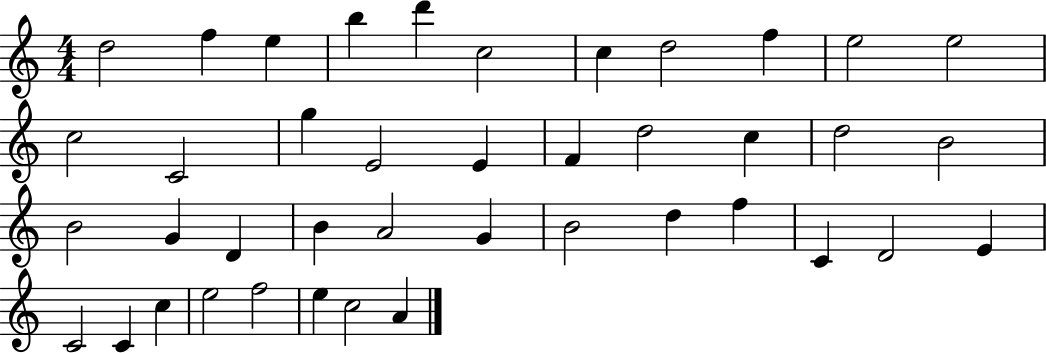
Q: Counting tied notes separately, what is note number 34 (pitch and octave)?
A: C4